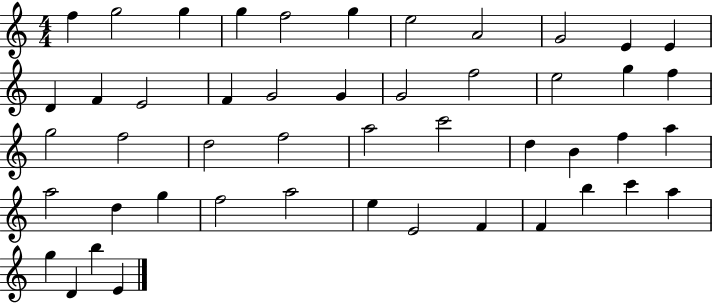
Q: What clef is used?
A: treble